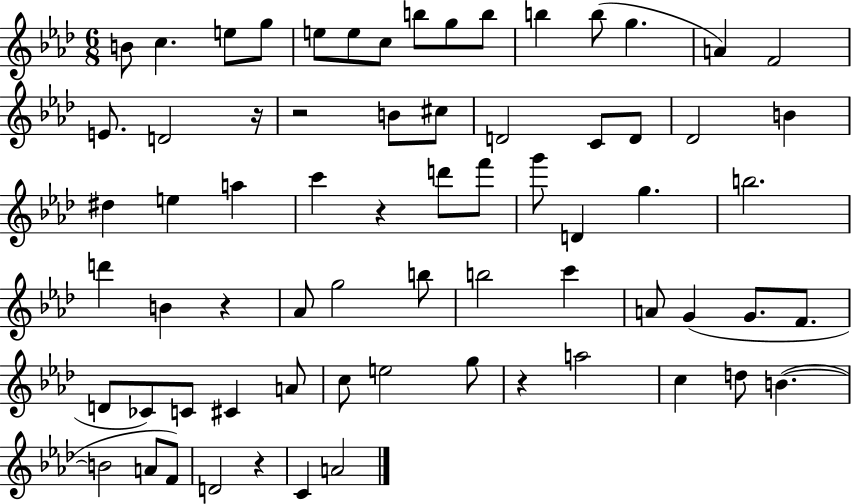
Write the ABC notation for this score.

X:1
T:
M:6/8
L:1/8
K:Ab
=B c3 =e g | =e =e c =b g =b | =b2 (=b g3 | =A2) F4 |
=E3/2 =D4 z/2 | z4 =B ^c | =D4 C =D | D4 =B2 |
^d2 =e2 =a2 | c'2 z2 =d' f' | g' =D2 g3 | =b6 |
=d'2 =B2 z2 | A g4 =b | =b4 c'2 | =A (G2 G3/2 F3/2 |
=D _C) =C ^C2 =A | c =e4 g | z2 =a4 | c2 =d (=B3- |
=B4 =A F) | =D4 z2 | C2 =A4 |]